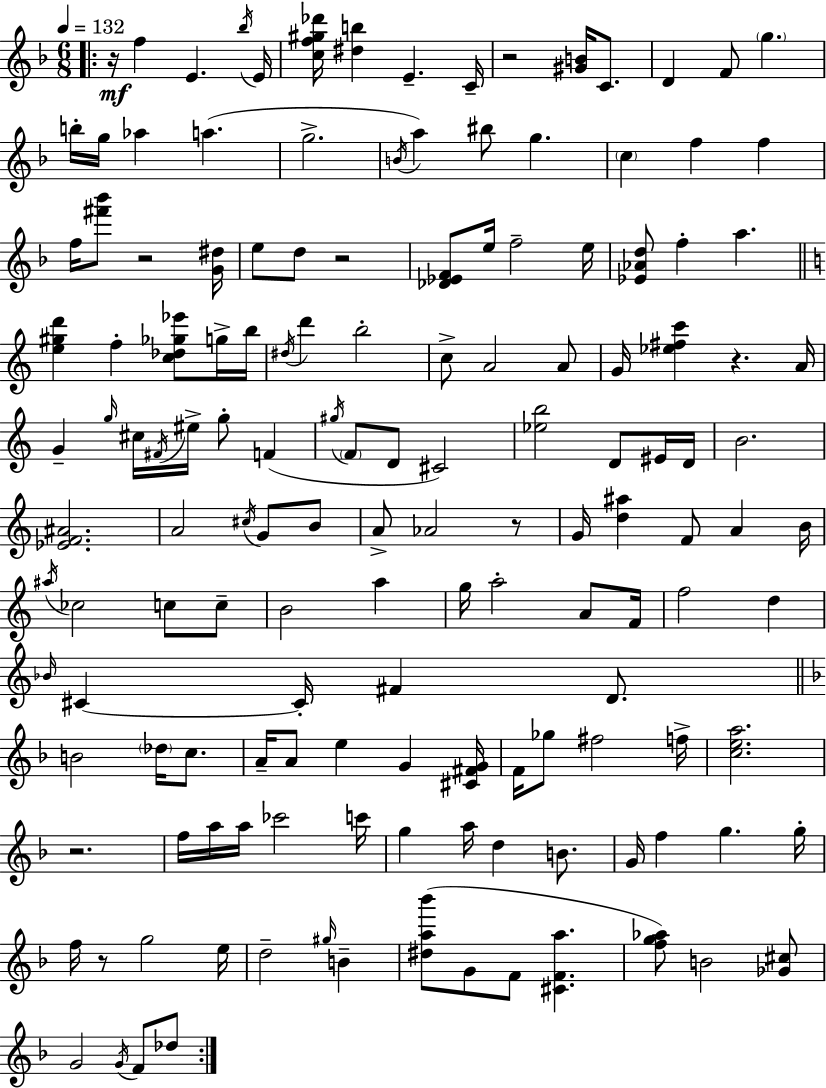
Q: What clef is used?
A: treble